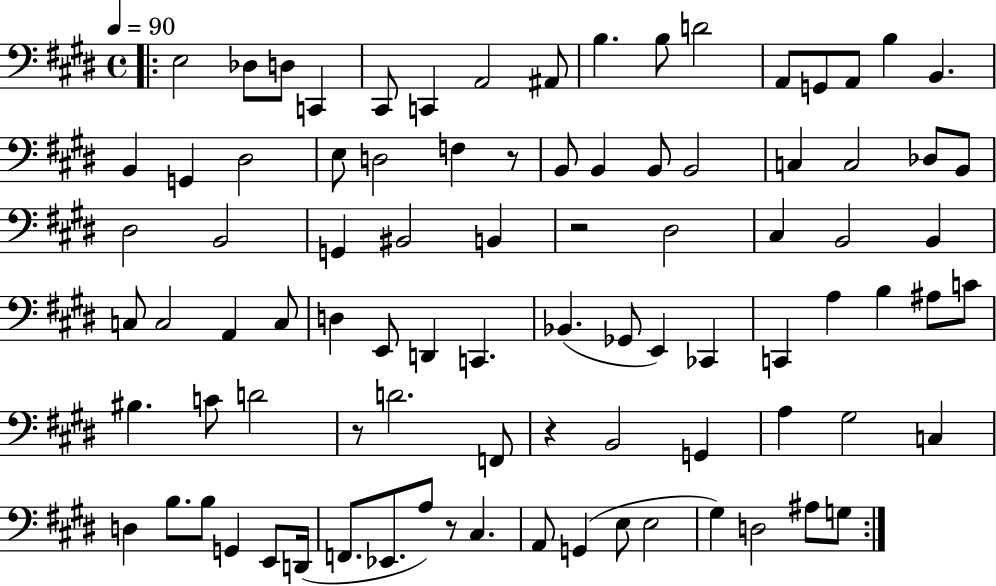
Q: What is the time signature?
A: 4/4